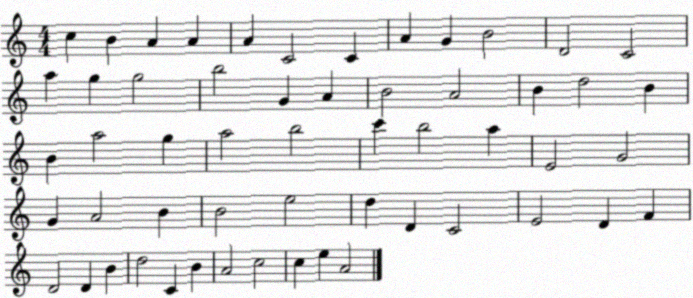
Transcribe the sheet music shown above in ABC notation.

X:1
T:
M:4/4
L:1/8
K:C
c2 B2 A2 A2 | A2 C4 C2 | A2 G2 B4 | D4 C4 |
a2 g2 g4 | b4 G2 A2 | B4 A4 | B2 d4 B2 |
B2 a4 g2 | a4 b4 | c'2 b4 a2 | E4 G4 |
G2 A4 B2 | B4 e4 | d2 D2 C4 | E4 D2 F2 |
D4 D2 B2 | d4 C2 B2 | A4 c4 | c2 e2 A4 |]